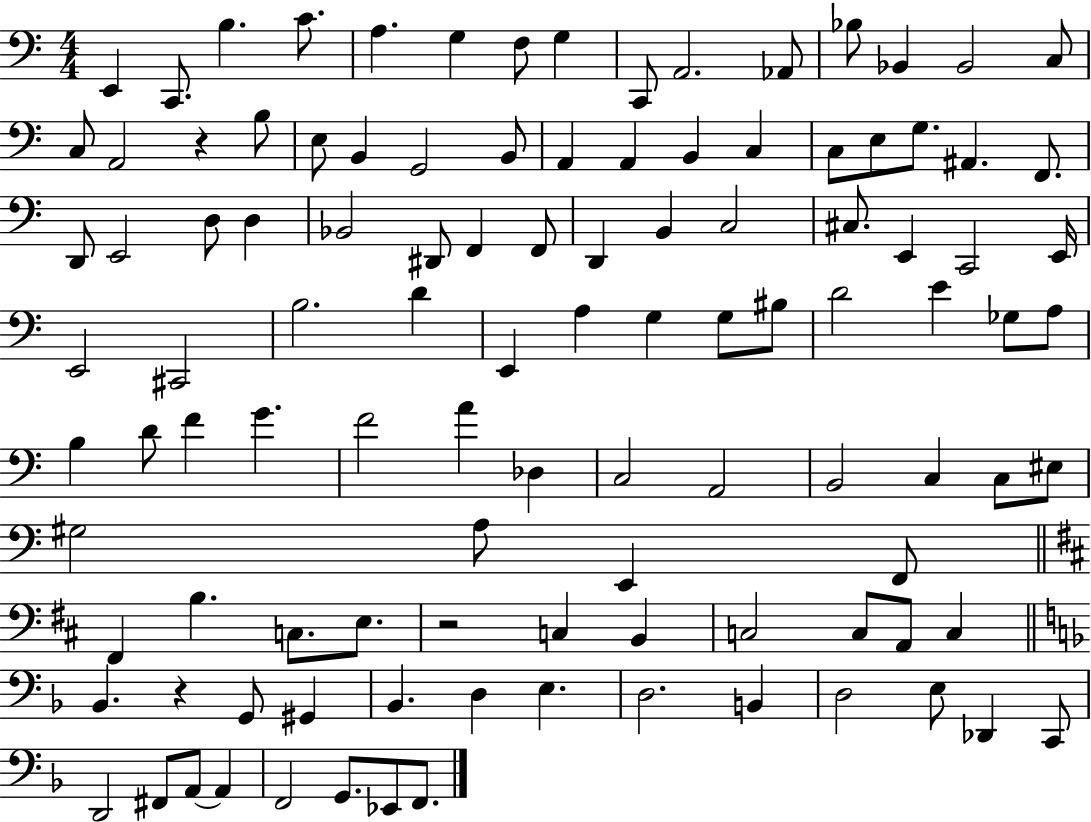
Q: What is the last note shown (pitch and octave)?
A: F2